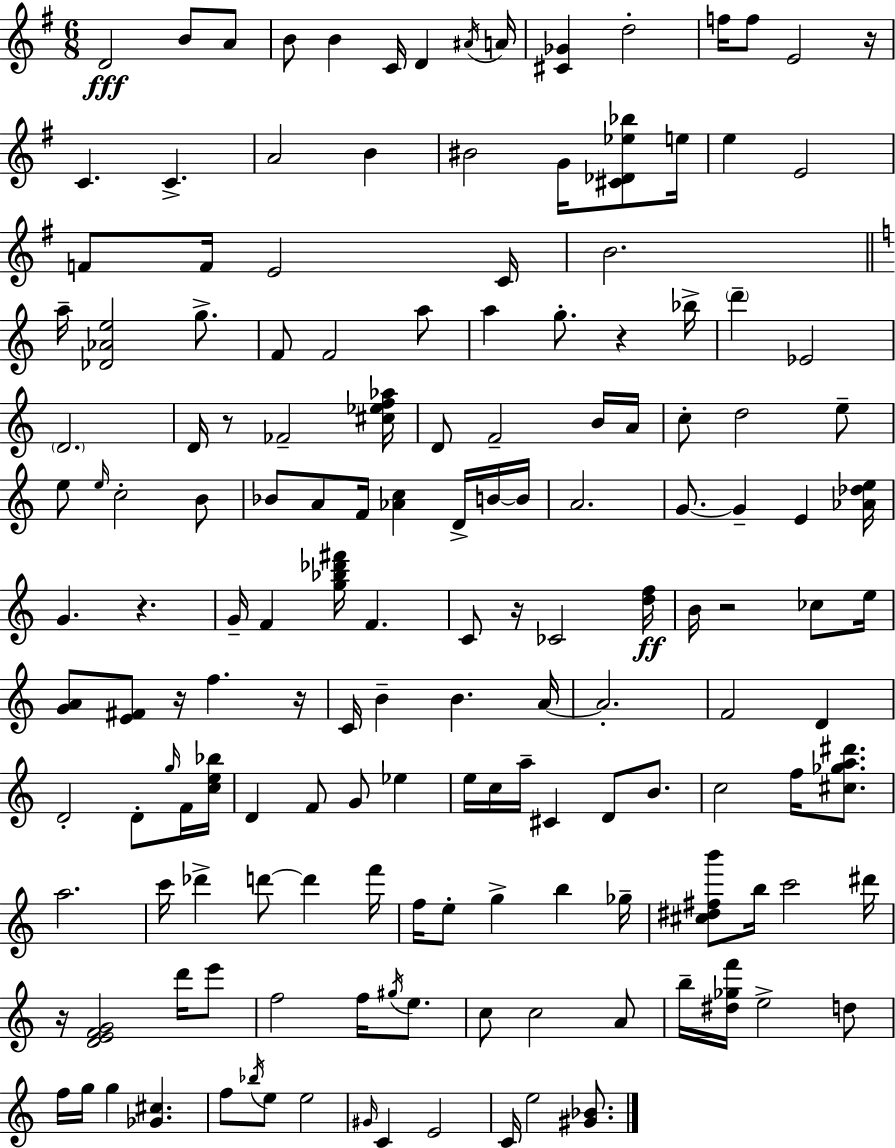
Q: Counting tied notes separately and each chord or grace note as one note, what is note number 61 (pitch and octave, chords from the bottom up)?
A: B4